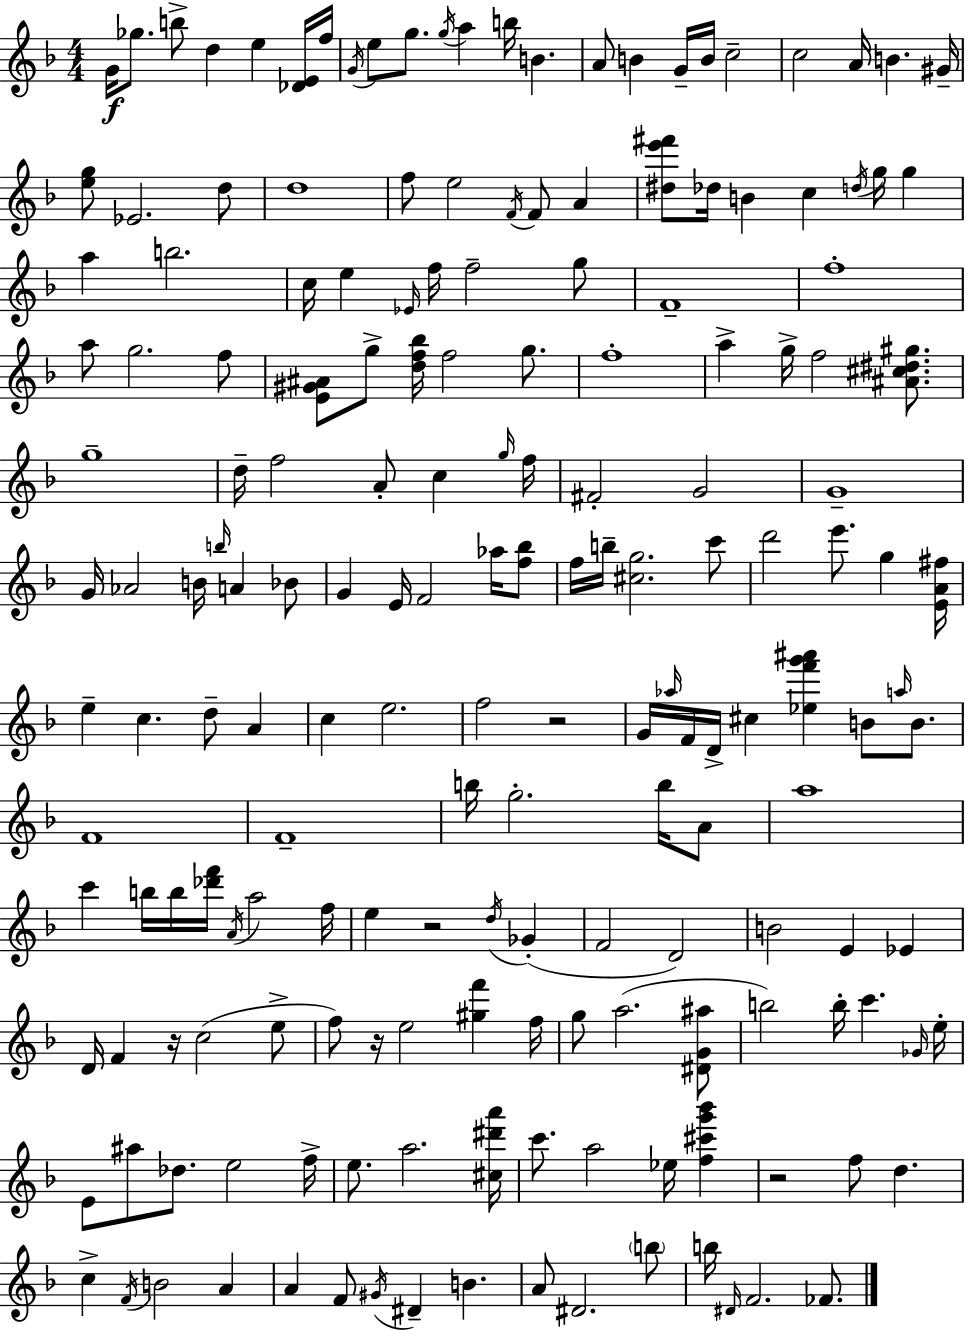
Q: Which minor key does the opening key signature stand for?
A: D minor